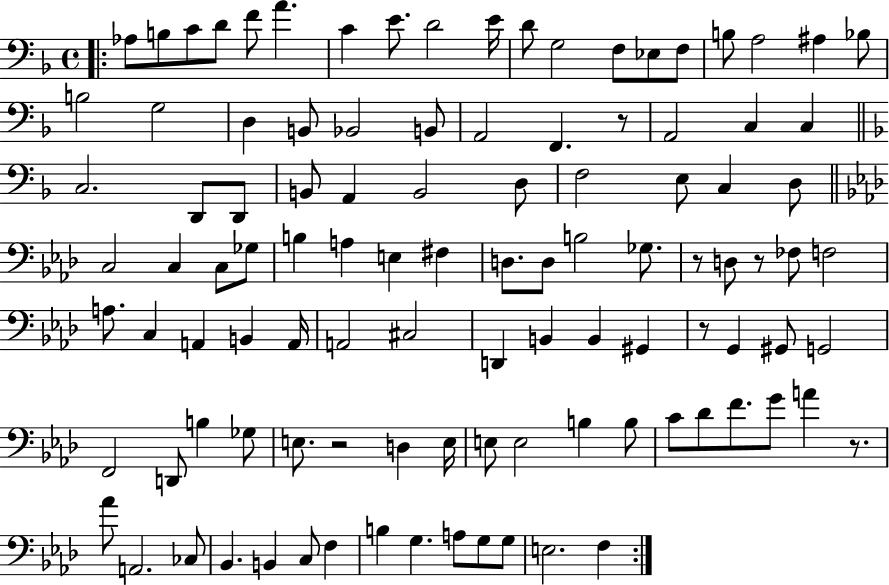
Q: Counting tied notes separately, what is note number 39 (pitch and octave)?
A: E3